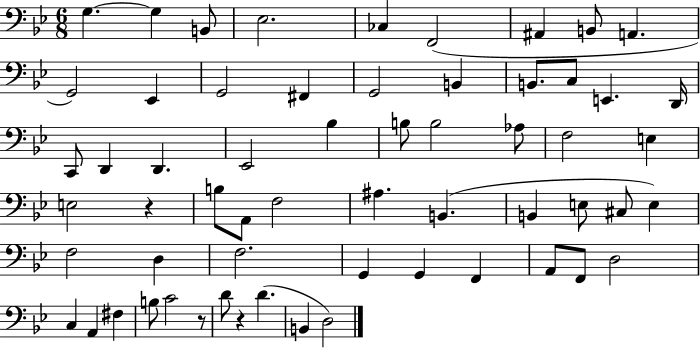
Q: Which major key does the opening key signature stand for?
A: Bb major